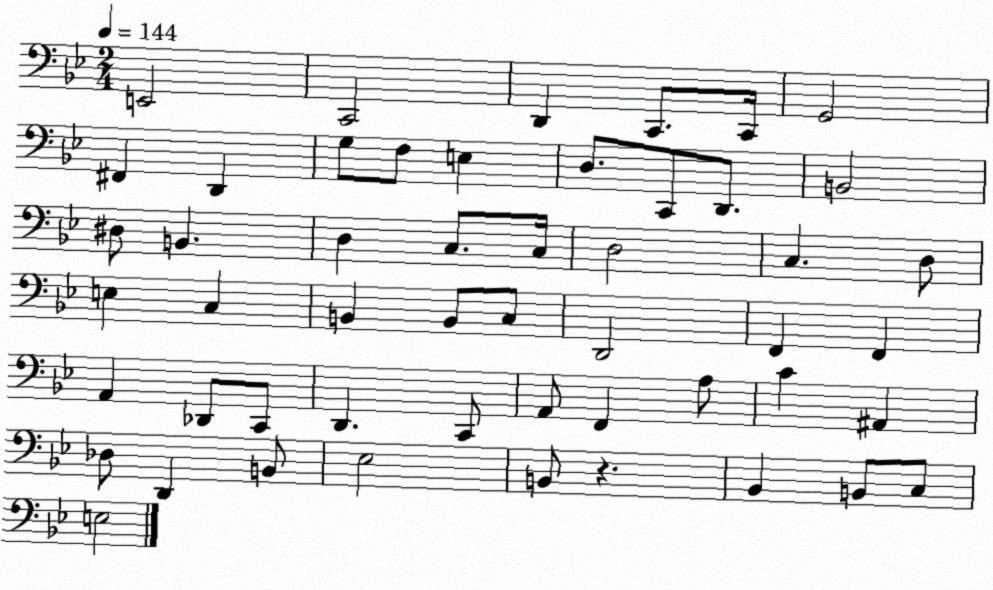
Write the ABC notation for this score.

X:1
T:
M:2/4
L:1/8
Q:1/4=144
K:Bb clef=bass
=E,,4 | C,,4 | D,,2 C,,3/2 C,,/2 | G,,4 |
^F,,2 D,,2 | G, F, =E,2 | D,3/2 C,, D,,3/2 | =B,,4 |
^D, =B,,3 | D,2 C,3/2 C,/2 | D,4 | C,3 D, |
=E,2 C,2 | =B,,2 =B,, C, | D,,4 | F,,2 F,,2 |
A,,2 _D,, C,, | D,,3 C,, | A,, F,,2 A, | C2 ^A,,2 |
_D, =D,,2 =B,, | E,4 | =B,, z3 | B,,2 =B,, C, |
=E,4 |]